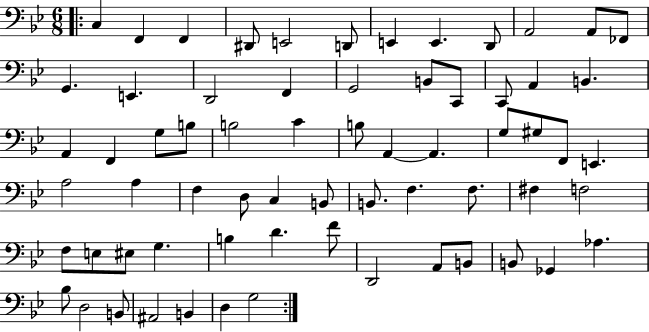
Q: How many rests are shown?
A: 0